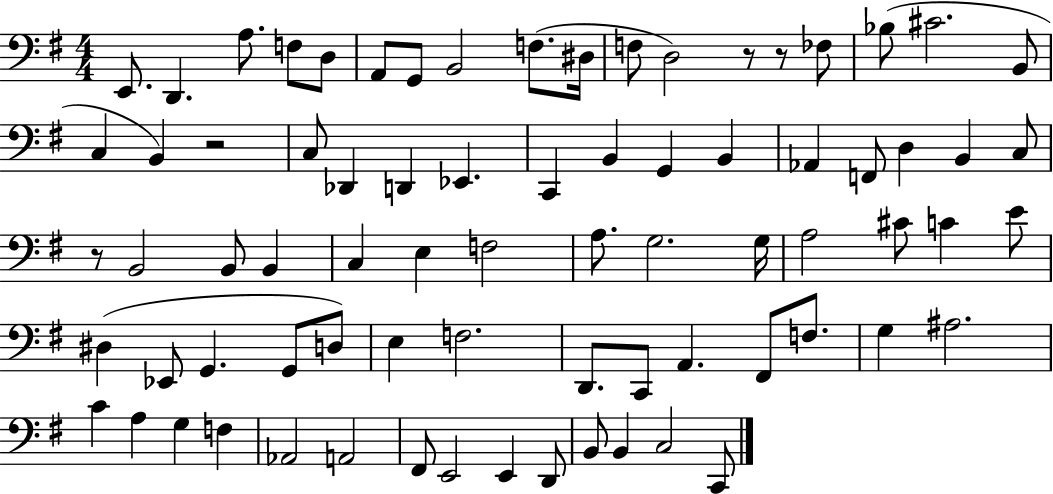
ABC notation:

X:1
T:
M:4/4
L:1/8
K:G clef=bass
E,,3/2 D,,3 A,3/2 =F, D, | A,, G,, B,,4 (=F,3/2 ^D,/2 | =F, D,4) z z _F, | (_B, ^C6 =B,, |
C,2 B,,2) z4 | C, _D,,2 =D,,2 _E,,3 | C,,2 B,,2 G,,2 B,,2 | _A,,2 =F,, D,2 B,,2 C, |
z B,,4 B,, B,,2 | C,2 E,2 =F,4 | A,3/2 G,6 G,/2 | A,4 ^C =C2 E |
(^D,2 _E,, G,,3 G,, =D,) | E,2 =F,6 | D,,3/2 C,, A,,3 F,, =F,3/2 | G,2 ^A,6 |
C2 A,2 G,2 =F,2 | _A,,4 =A,,4 | F,, E,,4 E,,2 D,, | B,, B,,2 C,4 C,, |]